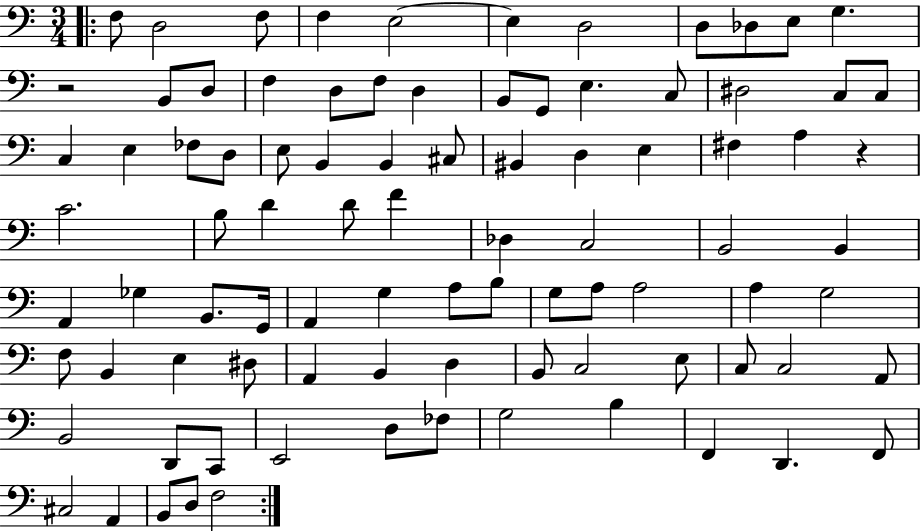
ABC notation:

X:1
T:
M:3/4
L:1/8
K:C clef=bass
|: F, D,4 F, | F,2 E,4- | E,2 D,4 | D, _D, E, G,3 |
z4 B,, D, | F,2 D, F, D,2 | B,, G,, E,3 C, | ^D,4 C, C, |
C,2 E,2 _F, D, | E, B,,2 B,,2 ^C, | ^B,,2 D,2 E,2 | ^F,2 A,2 z2 |
C6 | B, D2 D F2 | _D,2 C,4 | B,,4 B,,2 |
A,,2 _G,2 B,,3/2 =G,,/2 | A,,2 G,2 A, B, | G, A, A,4 | A,2 G,4 |
F, B,,2 E,2 ^D, | A,,2 B,,2 D,2 | B,, C,4 E, | C, C,4 A,, |
B,,4 D,, C,, | E,,4 D, _F, | G,4 B,2 | F,,2 D,,3 F,, |
^C,4 A,,2 | B,, D, F,4 :|